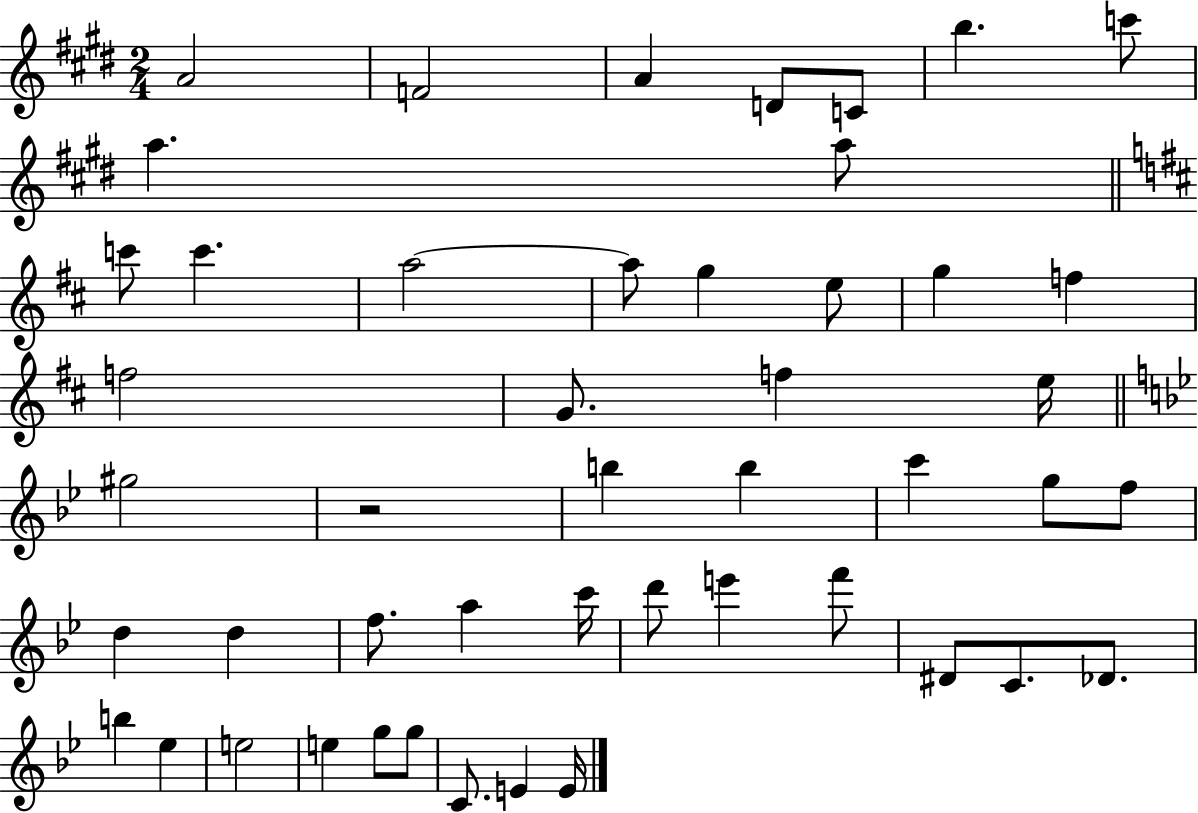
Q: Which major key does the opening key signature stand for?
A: E major